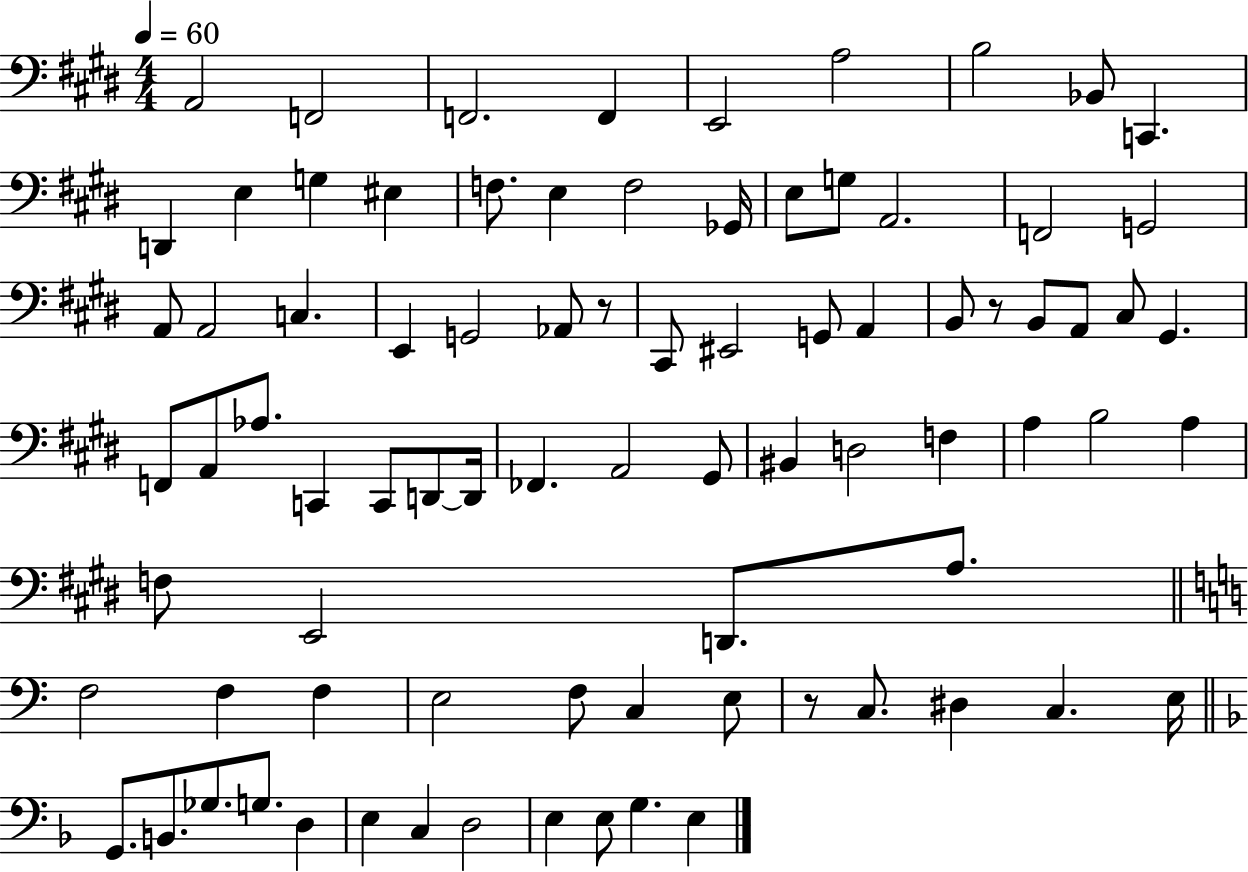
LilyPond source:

{
  \clef bass
  \numericTimeSignature
  \time 4/4
  \key e \major
  \tempo 4 = 60
  a,2 f,2 | f,2. f,4 | e,2 a2 | b2 bes,8 c,4. | \break d,4 e4 g4 eis4 | f8. e4 f2 ges,16 | e8 g8 a,2. | f,2 g,2 | \break a,8 a,2 c4. | e,4 g,2 aes,8 r8 | cis,8 eis,2 g,8 a,4 | b,8 r8 b,8 a,8 cis8 gis,4. | \break f,8 a,8 aes8. c,4 c,8 d,8~ d,16 | fes,4. a,2 gis,8 | bis,4 d2 f4 | a4 b2 a4 | \break f8 e,2 d,8. a8. | \bar "||" \break \key a \minor f2 f4 f4 | e2 f8 c4 e8 | r8 c8. dis4 c4. e16 | \bar "||" \break \key f \major g,8. b,8. ges8. g8. d4 | e4 c4 d2 | e4 e8 g4. e4 | \bar "|."
}